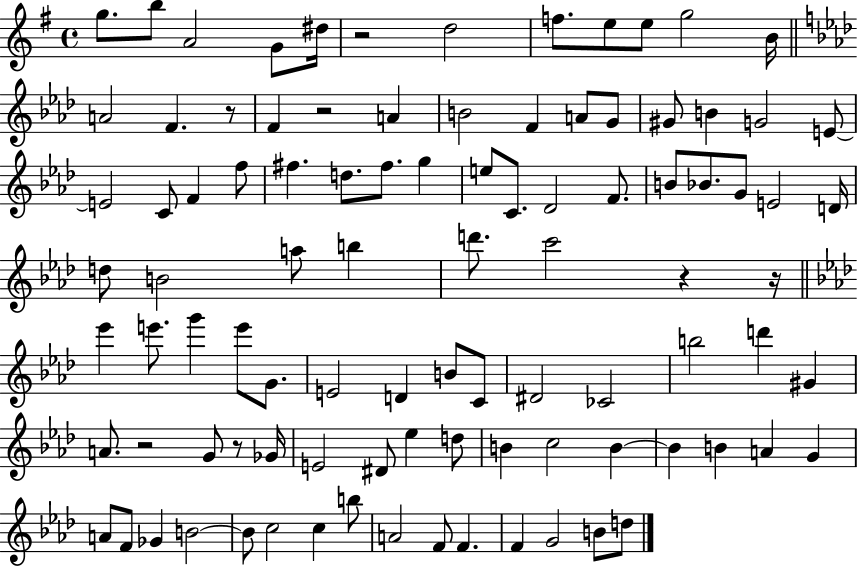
G5/e. B5/e A4/h G4/e D#5/s R/h D5/h F5/e. E5/e E5/e G5/h B4/s A4/h F4/q. R/e F4/q R/h A4/q B4/h F4/q A4/e G4/e G#4/e B4/q G4/h E4/e E4/h C4/e F4/q F5/e F#5/q. D5/e. F#5/e. G5/q E5/e C4/e. Db4/h F4/e. B4/e Bb4/e. G4/e E4/h D4/s D5/e B4/h A5/e B5/q D6/e. C6/h R/q R/s Eb6/q E6/e. G6/q E6/e G4/e. E4/h D4/q B4/e C4/e D#4/h Cb4/h B5/h D6/q G#4/q A4/e. R/h G4/e R/e Gb4/s E4/h D#4/e Eb5/q D5/e B4/q C5/h B4/q B4/q B4/q A4/q G4/q A4/e F4/e Gb4/q B4/h B4/e C5/h C5/q B5/e A4/h F4/e F4/q. F4/q G4/h B4/e D5/e